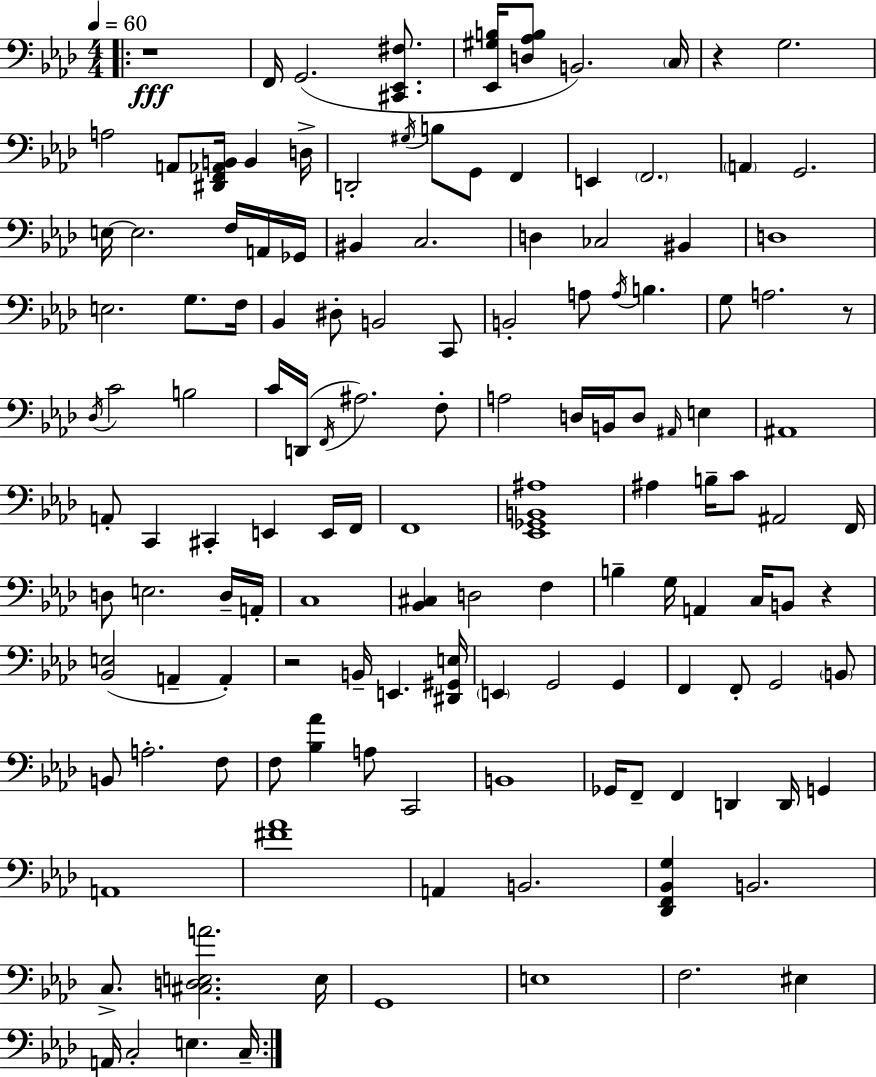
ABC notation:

X:1
T:
M:4/4
L:1/8
Q:1/4=60
K:Fm clef=bass
|: !fff!z8 | F,,/2 (G,,6 [^C,,E,,^F,]3/2 | [E,,^G,=B,]/2 [=D,A,=B,] =B,,6) C,/2 | z2 G,6 |
=A,4 =A,, [^D,,F,,_A,,=B,,]/2 =B,,2 !accent!=D,/2 | .=D,,4 {/^G,/2} =B, =G,, F,,2 | =E,,2 F,,6 | =A,,2 G,,6 |
=E,/2- =E,6 F,/2 =A,,/2 _G,,/2 | ^B,,2 C,6 | =D,2 _C,4 ^B,,2 | =D,8 |
=E,6 G,3/2 F,/2 | B,,2 .^D, =B,,4 C,, | .=B,,4 =A, {/=A,/2} =B,3 | G, =A,6 z |
{/D,/2} C4 =B,4 | C/2 (=D,,/2 {/F,,/2} ^A,6) .F, | =A,4 =D,/2 =B,,/2 =D, {^A,,/2} =E,2 | ^A,,8 |
.=A,, C,,2 .^C,,2 =E,,2 =E,,/2 F,,/2 | F,,8 | [E,,_G,,=B,,^A,]8 | ^A,2 !tenuto!=B,/2 C ^A,,4 F,,/2 |
=D, =E,6 !tenuto!=D,/2 .=A,,/2 | C,8 | [B,,^C,]2 =D,4 F,2 | !tenuto!=B,2 G,/2 =A,,2 C,/2 =B,, z2 |
([B,,=E,]4 !tenuto!=A,,2 .=A,,2) | z4 !tenuto!=B,,/2 =E,,3 [^D,,^G,,=E,]/2 | =E,,2 G,,4 G,,2 | F,,2 .F,, G,,4 =B,, |
=B,, .=A,6 F, | F, [B,A]2 =A, C,,4 | =B,,8 | _G,,/2 !tenuto!F,, F,,2 =D,,2 =D,,/2 =G,,2 |
=A,,8 | [^FA]8 | =A,,2 =B,,6 | [D,,F,,B,,G,]2 =B,,6 |
!accent!C,3/2 [^C,=D,=E,=A]6 =E,/2 | G,,8 | =E,8 | F,6 ^E,2 |
=A,,/2 .C,4 =E,3 !tenuto!C,/2 :|